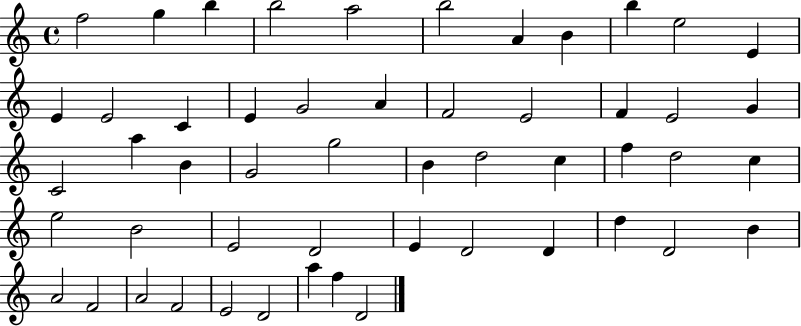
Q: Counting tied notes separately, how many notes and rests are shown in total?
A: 52